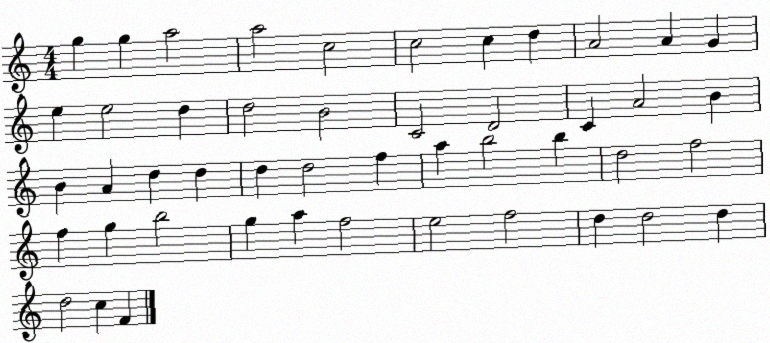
X:1
T:
M:4/4
L:1/8
K:C
g2 g2 a4 | a4 c4 | c4 c2 d2 | A4 A2 G2 |
e2 e4 d2 | d4 B4 | C4 D4 | C2 A4 B2 |
B2 A2 d2 d2 | d2 d4 f2 | a2 b4 b2 | d4 f4 |
f2 g2 b4 | g2 a2 f4 | e4 f4 | d2 d4 d2 |
d4 c2 F2 |]